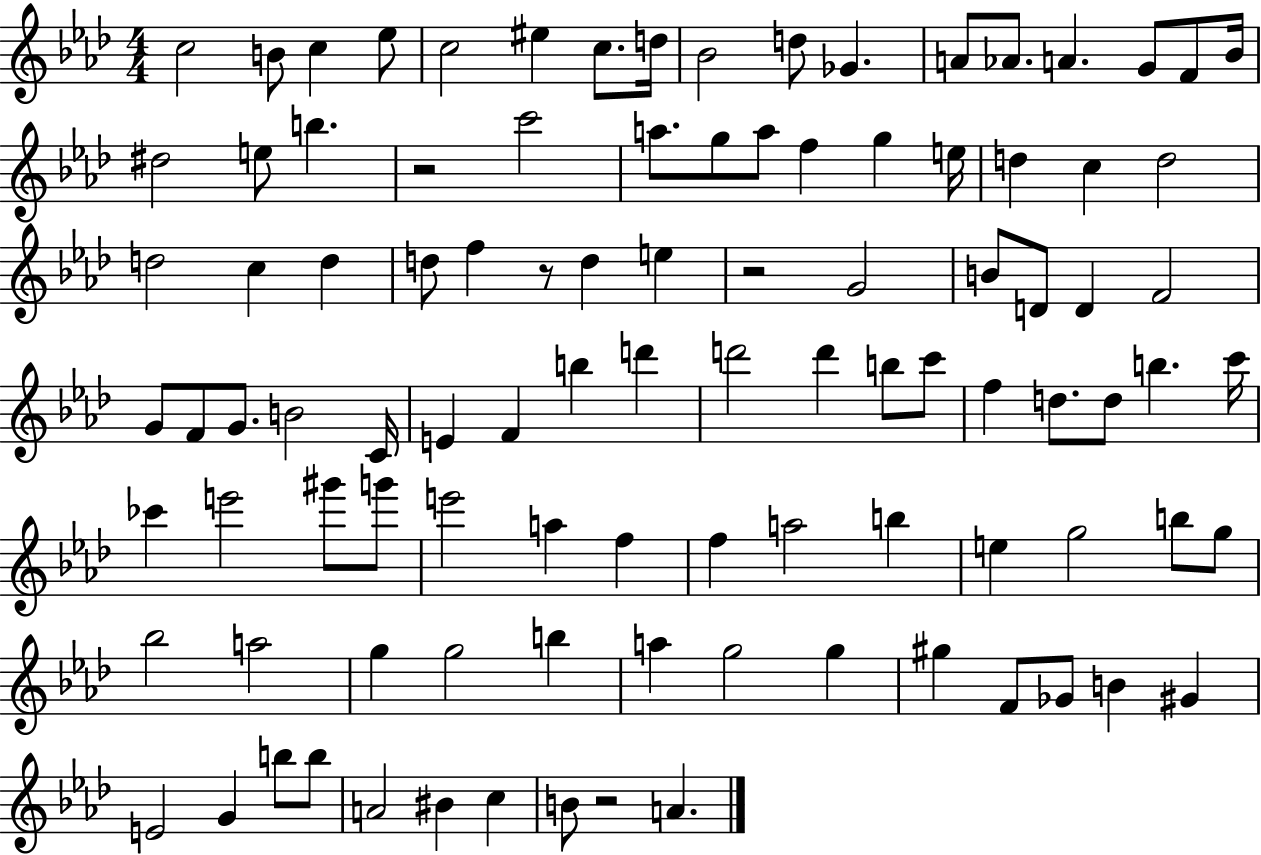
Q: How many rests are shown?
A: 4